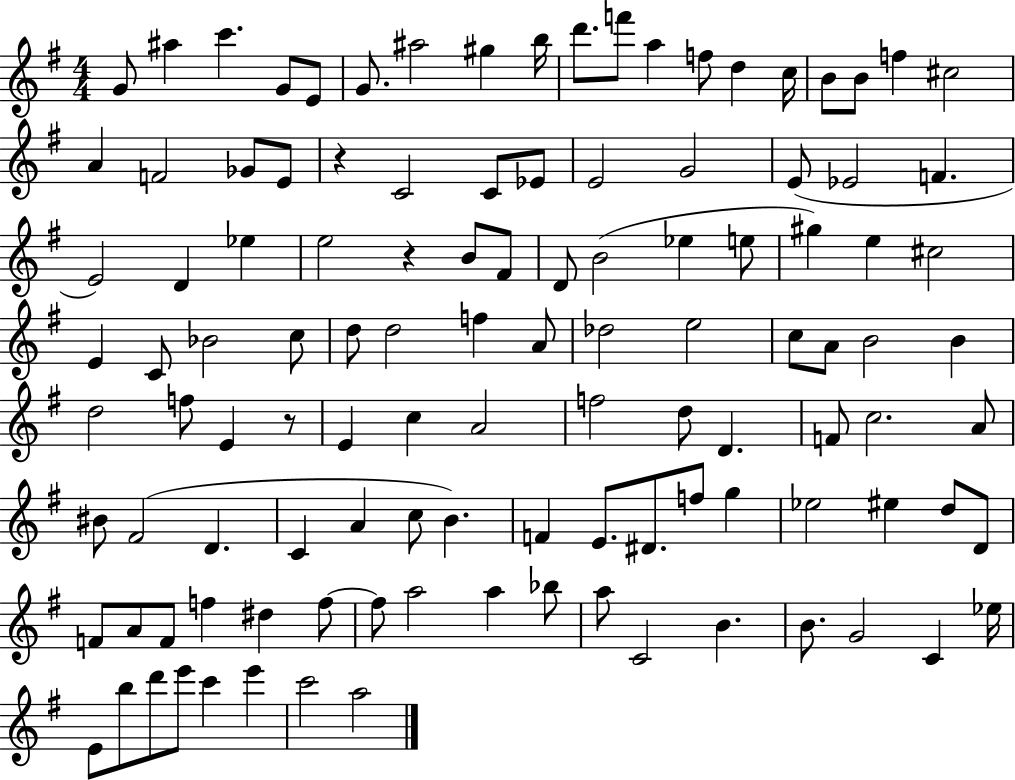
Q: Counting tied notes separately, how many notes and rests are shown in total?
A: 114